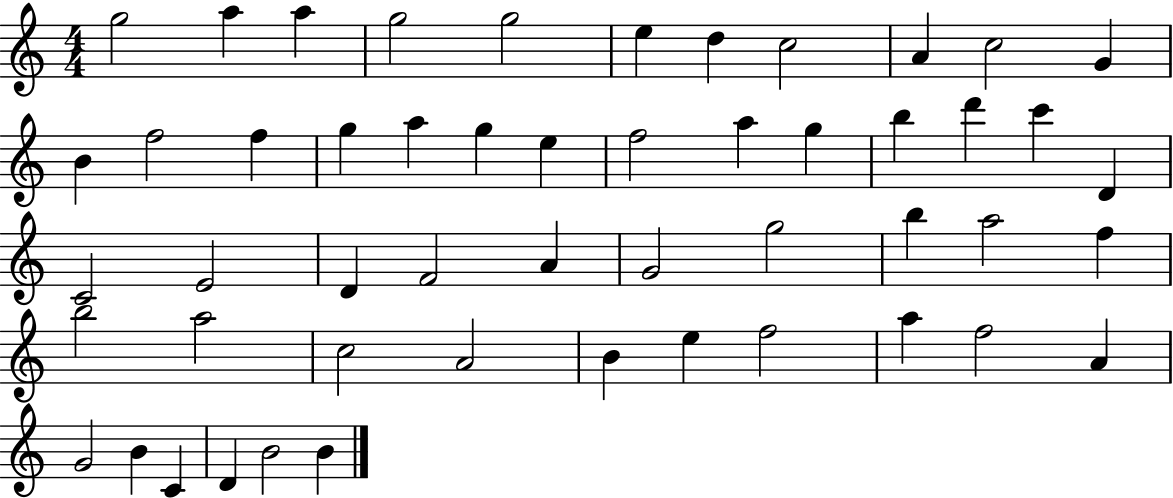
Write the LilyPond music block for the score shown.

{
  \clef treble
  \numericTimeSignature
  \time 4/4
  \key c \major
  g''2 a''4 a''4 | g''2 g''2 | e''4 d''4 c''2 | a'4 c''2 g'4 | \break b'4 f''2 f''4 | g''4 a''4 g''4 e''4 | f''2 a''4 g''4 | b''4 d'''4 c'''4 d'4 | \break c'2 e'2 | d'4 f'2 a'4 | g'2 g''2 | b''4 a''2 f''4 | \break b''2 a''2 | c''2 a'2 | b'4 e''4 f''2 | a''4 f''2 a'4 | \break g'2 b'4 c'4 | d'4 b'2 b'4 | \bar "|."
}